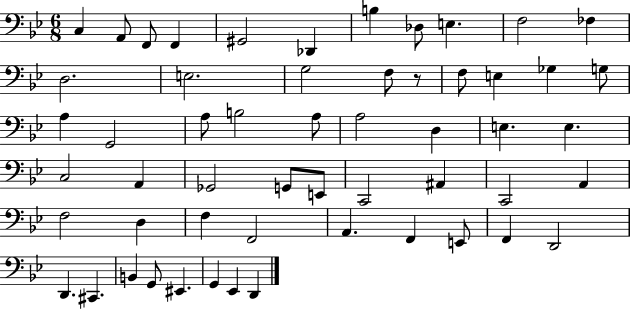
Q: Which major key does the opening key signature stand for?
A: Bb major